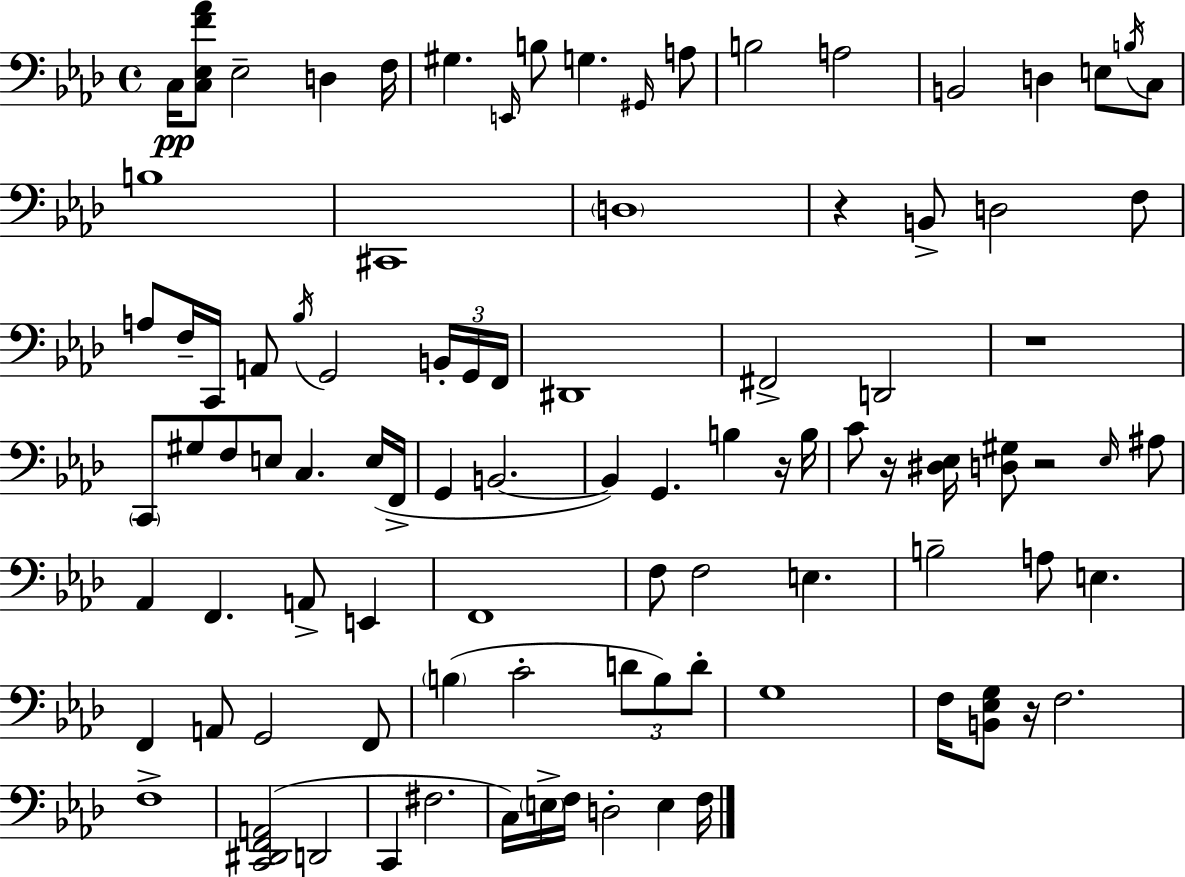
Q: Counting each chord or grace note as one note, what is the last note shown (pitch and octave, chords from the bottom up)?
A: F3